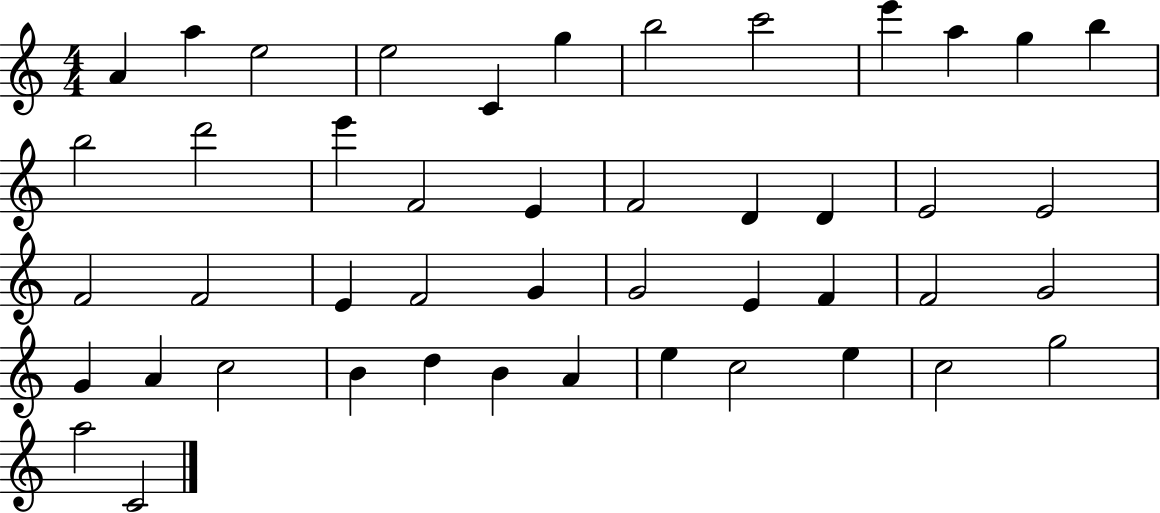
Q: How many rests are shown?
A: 0